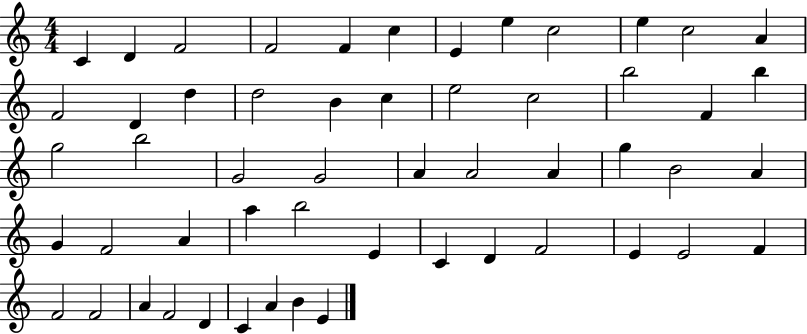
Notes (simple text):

C4/q D4/q F4/h F4/h F4/q C5/q E4/q E5/q C5/h E5/q C5/h A4/q F4/h D4/q D5/q D5/h B4/q C5/q E5/h C5/h B5/h F4/q B5/q G5/h B5/h G4/h G4/h A4/q A4/h A4/q G5/q B4/h A4/q G4/q F4/h A4/q A5/q B5/h E4/q C4/q D4/q F4/h E4/q E4/h F4/q F4/h F4/h A4/q F4/h D4/q C4/q A4/q B4/q E4/q